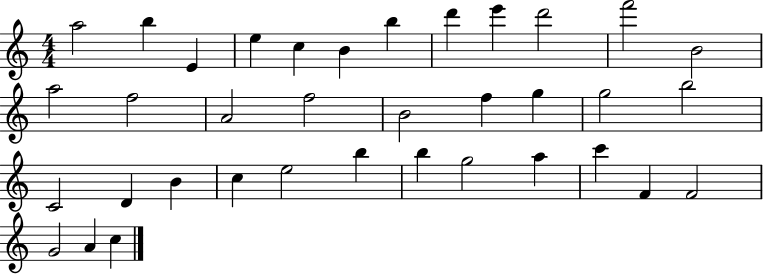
{
  \clef treble
  \numericTimeSignature
  \time 4/4
  \key c \major
  a''2 b''4 e'4 | e''4 c''4 b'4 b''4 | d'''4 e'''4 d'''2 | f'''2 b'2 | \break a''2 f''2 | a'2 f''2 | b'2 f''4 g''4 | g''2 b''2 | \break c'2 d'4 b'4 | c''4 e''2 b''4 | b''4 g''2 a''4 | c'''4 f'4 f'2 | \break g'2 a'4 c''4 | \bar "|."
}